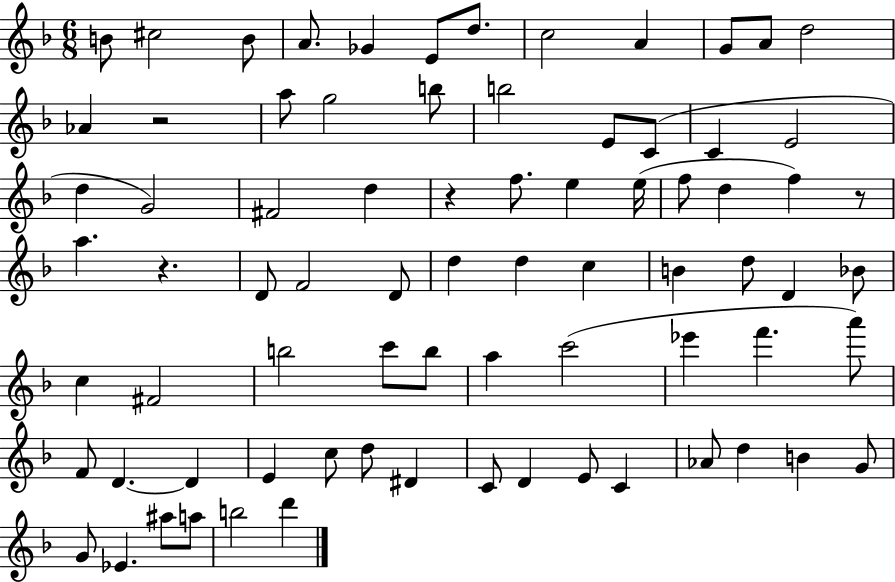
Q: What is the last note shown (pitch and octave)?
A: D6